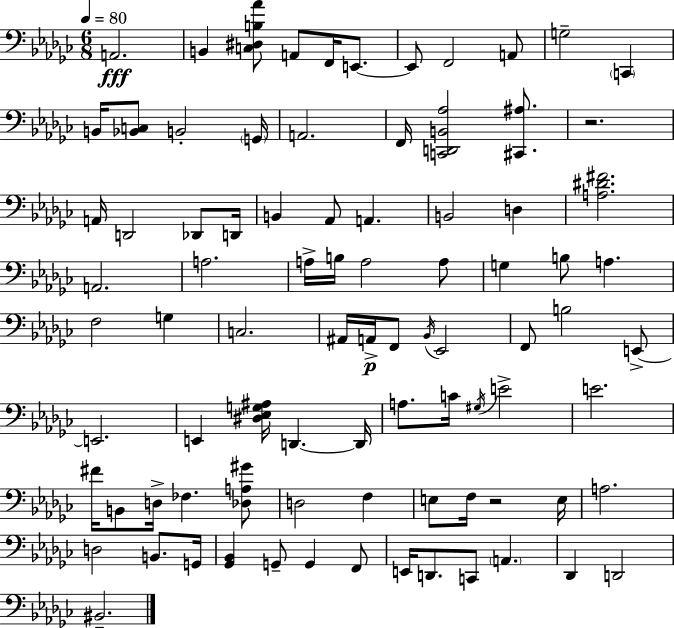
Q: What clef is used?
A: bass